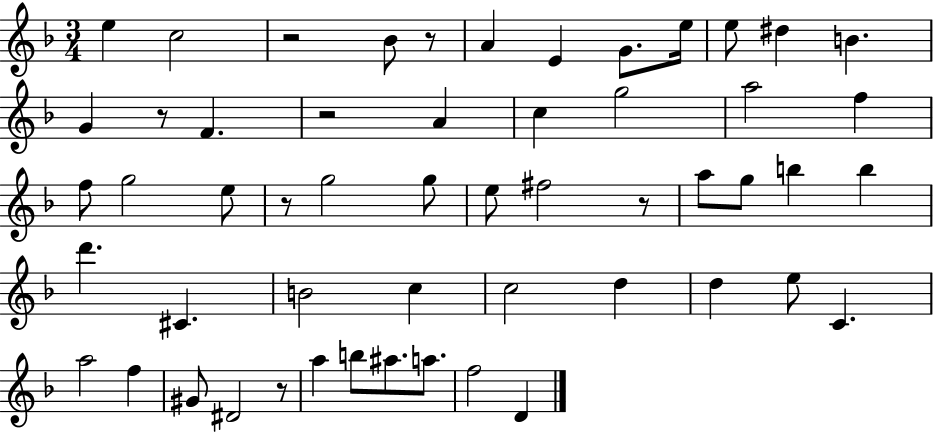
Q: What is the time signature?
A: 3/4